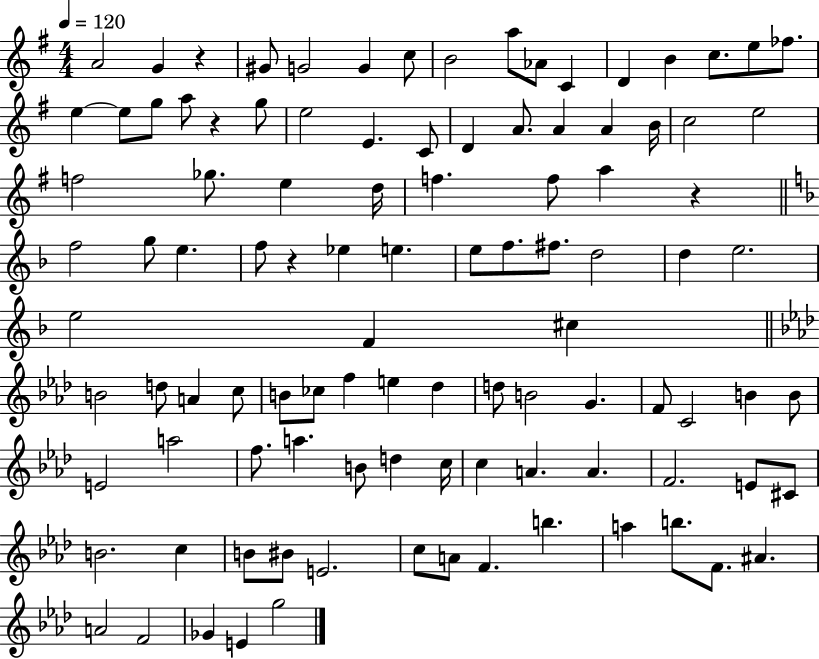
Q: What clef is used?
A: treble